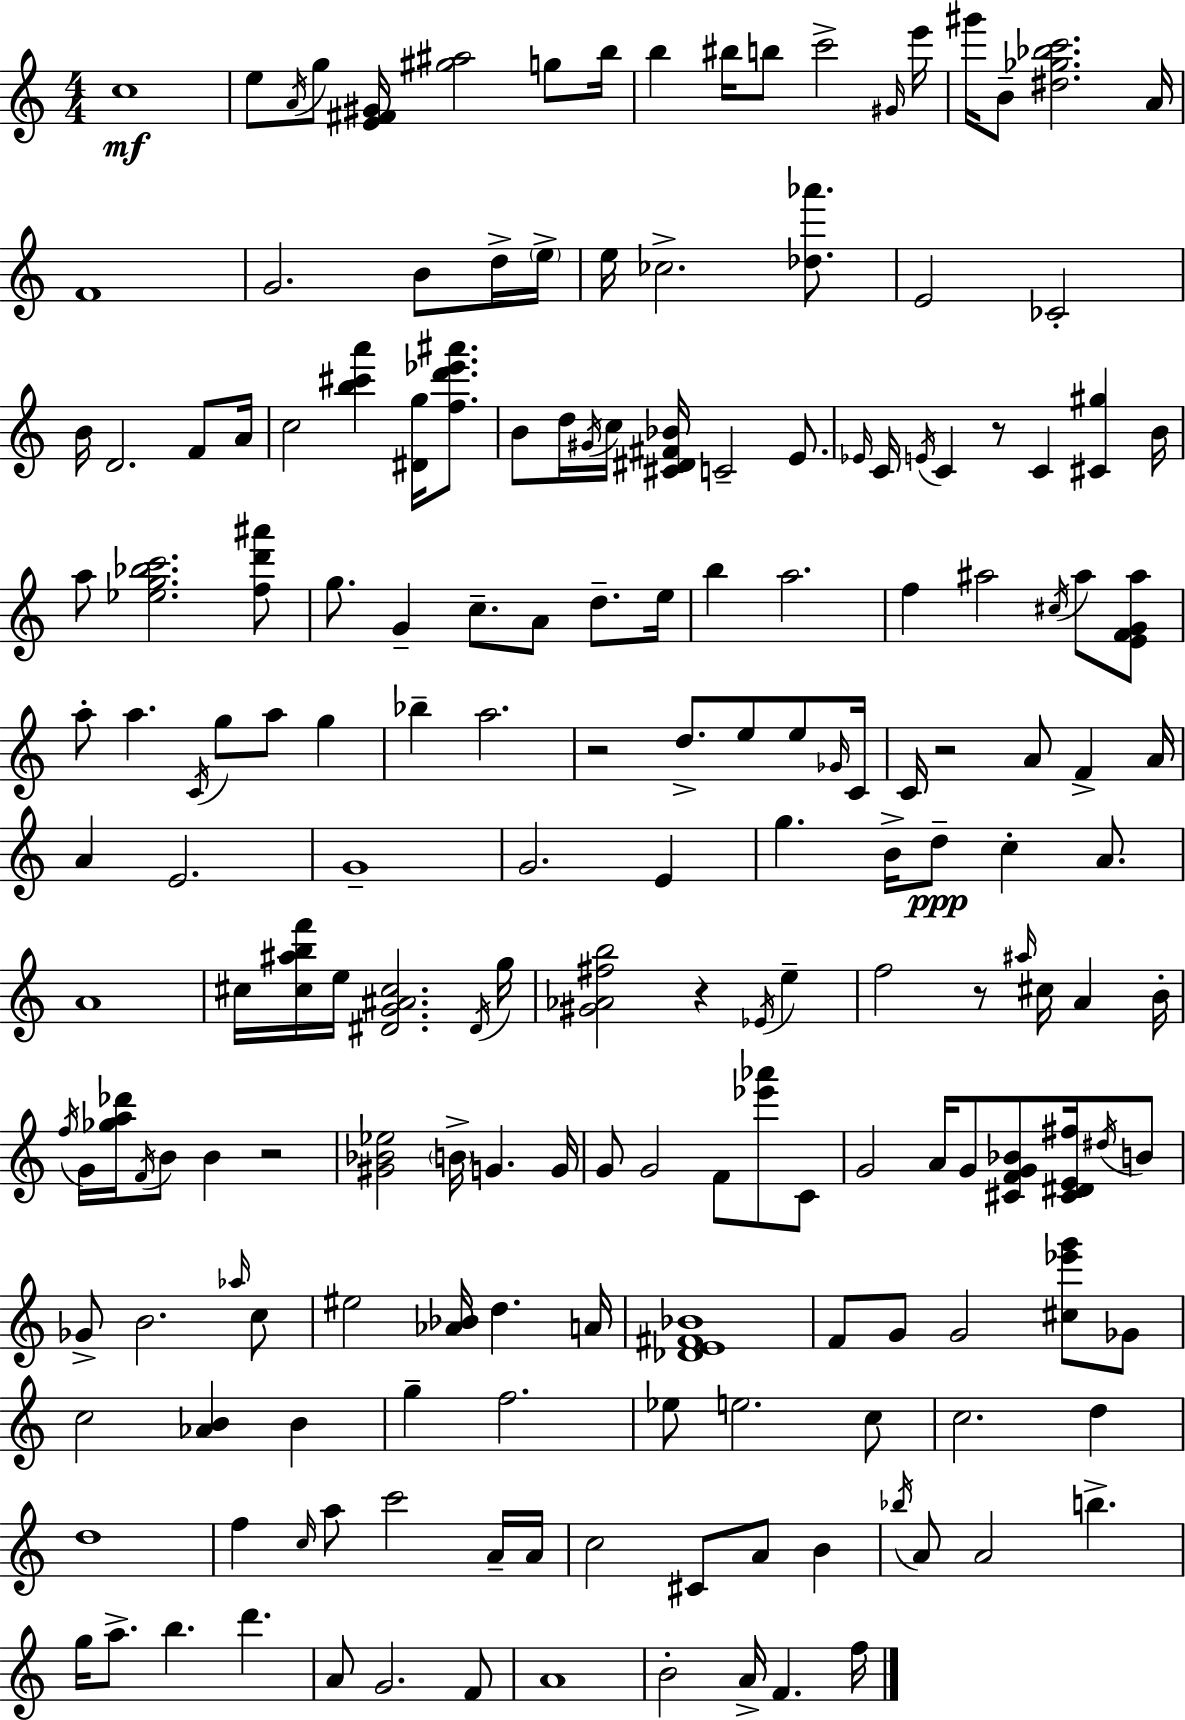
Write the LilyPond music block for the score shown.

{
  \clef treble
  \numericTimeSignature
  \time 4/4
  \key a \minor
  c''1\mf | e''8 \acciaccatura { a'16 } g''8 <e' fis' gis'>16 <gis'' ais''>2 g''8 b''16 | b''4 bis''16 b''8 c'''2-> \grace { gis'16 } e'''16 | gis'''16 b'8-- <dis'' ges'' bes'' c'''>2. a'16 | \break f'1 | g'2. b'8 d''16-> \parenthesize e''16-> | e''16 ces''2.-> <des'' aes'''>8. | e'2 ces'2-. | \break b'16 d'2. f'8 a'16 | c''2 <b'' cis''' a'''>4 <dis' g''>16 <f'' d''' ees''' ais'''>8. | b'8 d''16 \acciaccatura { gis'16 } c''16 <cis' dis' fis' bes'>16 c'2-- e'8. | \grace { ees'16 } c'16 \acciaccatura { e'16 } c'4 r8 c'4 <cis' gis''>4 b'16 | \break a''8 <ees'' g'' bes'' c'''>2. <f'' d''' ais'''>8 | g''8. g'4-- c''8.-- a'8 d''8.-- e''16 | b''4 a''2. | f''4 ais''2 \acciaccatura { cis''16 } ais''8 <e' f' g' ais''>8 | \break a''8-. a''4. \acciaccatura { c'16 } g''8 a''8 g''4 | bes''4-- a''2. | r2 d''8.-> e''8 e''8 \grace { ges'16 } c'16 | c'16 r2 a'8 f'4-> a'16 | \break a'4 e'2. | g'1-- | g'2. e'4 | g''4. b'16-> d''8--\ppp c''4-. a'8. | \break a'1 | cis''16 <cis'' ais'' b'' f'''>16 e''16 <dis' g' ais' cis''>2. \acciaccatura { dis'16 } g''16 | <gis' aes' fis'' b''>2 r4 \acciaccatura { ees'16 } e''4-- | f''2 r8 \grace { ais''16 } cis''16 a'4 b'16-. | \break \acciaccatura { f''16 } g'16 <ges'' a'' des'''>16 \acciaccatura { f'16 } b'8 b'4 r2 | <gis' bes' ees''>2 \parenthesize b'16-> g'4. g'16 | g'8 g'2 f'8 <ees''' aes'''>8 c'8 | g'2 a'16 g'8 <cis' f' g' bes'>8 <cis' dis' e' fis''>16 \acciaccatura { dis''16 } b'8 | \break ges'8-> b'2. \grace { aes''16 } c''8 | eis''2 <aes' bes'>16 d''4. a'16 | <des' e' fis' bes'>1 | f'8 g'8 g'2 <cis'' ees''' g'''>8 ges'8 | \break c''2 <aes' b'>4 b'4 | g''4-- f''2. | ees''8 e''2. c''8 | c''2. d''4 | \break d''1 | f''4 \grace { c''16 } a''8 c'''2 a'16-- a'16 | c''2 cis'8 a'8 b'4 | \acciaccatura { bes''16 } a'8 a'2 b''4.-> | \break g''16 a''8.-> b''4. d'''4. | a'8 g'2. f'8 | a'1 | b'2-. a'16-> f'4. f''16 | \break \bar "|."
}